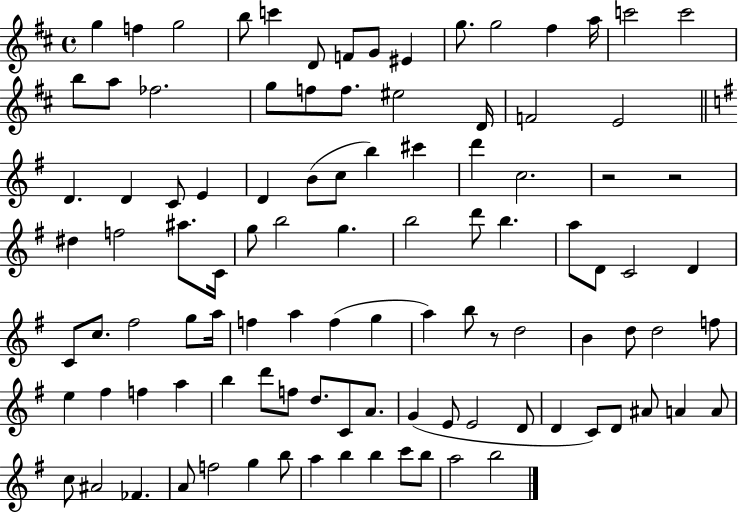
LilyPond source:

{
  \clef treble
  \time 4/4
  \defaultTimeSignature
  \key d \major
  g''4 f''4 g''2 | b''8 c'''4 d'8 f'8 g'8 eis'4 | g''8. g''2 fis''4 a''16 | c'''2 c'''2 | \break b''8 a''8 fes''2. | g''8 f''8 f''8. eis''2 d'16 | f'2 e'2 | \bar "||" \break \key g \major d'4. d'4 c'8 e'4 | d'4 b'8( c''8 b''4) cis'''4 | d'''4 c''2. | r2 r2 | \break dis''4 f''2 ais''8. c'16 | g''8 b''2 g''4. | b''2 d'''8 b''4. | a''8 d'8 c'2 d'4 | \break c'8 c''8. fis''2 g''8 a''16 | f''4 a''4 f''4( g''4 | a''4) b''8 r8 d''2 | b'4 d''8 d''2 f''8 | \break e''4 fis''4 f''4 a''4 | b''4 d'''8 f''8 d''8. c'8 a'8. | g'4( e'8 e'2 d'8 | d'4 c'8) d'8 ais'8 a'4 a'8 | \break c''8 ais'2 fes'4. | a'8 f''2 g''4 b''8 | a''4 b''4 b''4 c'''8 b''8 | a''2 b''2 | \break \bar "|."
}